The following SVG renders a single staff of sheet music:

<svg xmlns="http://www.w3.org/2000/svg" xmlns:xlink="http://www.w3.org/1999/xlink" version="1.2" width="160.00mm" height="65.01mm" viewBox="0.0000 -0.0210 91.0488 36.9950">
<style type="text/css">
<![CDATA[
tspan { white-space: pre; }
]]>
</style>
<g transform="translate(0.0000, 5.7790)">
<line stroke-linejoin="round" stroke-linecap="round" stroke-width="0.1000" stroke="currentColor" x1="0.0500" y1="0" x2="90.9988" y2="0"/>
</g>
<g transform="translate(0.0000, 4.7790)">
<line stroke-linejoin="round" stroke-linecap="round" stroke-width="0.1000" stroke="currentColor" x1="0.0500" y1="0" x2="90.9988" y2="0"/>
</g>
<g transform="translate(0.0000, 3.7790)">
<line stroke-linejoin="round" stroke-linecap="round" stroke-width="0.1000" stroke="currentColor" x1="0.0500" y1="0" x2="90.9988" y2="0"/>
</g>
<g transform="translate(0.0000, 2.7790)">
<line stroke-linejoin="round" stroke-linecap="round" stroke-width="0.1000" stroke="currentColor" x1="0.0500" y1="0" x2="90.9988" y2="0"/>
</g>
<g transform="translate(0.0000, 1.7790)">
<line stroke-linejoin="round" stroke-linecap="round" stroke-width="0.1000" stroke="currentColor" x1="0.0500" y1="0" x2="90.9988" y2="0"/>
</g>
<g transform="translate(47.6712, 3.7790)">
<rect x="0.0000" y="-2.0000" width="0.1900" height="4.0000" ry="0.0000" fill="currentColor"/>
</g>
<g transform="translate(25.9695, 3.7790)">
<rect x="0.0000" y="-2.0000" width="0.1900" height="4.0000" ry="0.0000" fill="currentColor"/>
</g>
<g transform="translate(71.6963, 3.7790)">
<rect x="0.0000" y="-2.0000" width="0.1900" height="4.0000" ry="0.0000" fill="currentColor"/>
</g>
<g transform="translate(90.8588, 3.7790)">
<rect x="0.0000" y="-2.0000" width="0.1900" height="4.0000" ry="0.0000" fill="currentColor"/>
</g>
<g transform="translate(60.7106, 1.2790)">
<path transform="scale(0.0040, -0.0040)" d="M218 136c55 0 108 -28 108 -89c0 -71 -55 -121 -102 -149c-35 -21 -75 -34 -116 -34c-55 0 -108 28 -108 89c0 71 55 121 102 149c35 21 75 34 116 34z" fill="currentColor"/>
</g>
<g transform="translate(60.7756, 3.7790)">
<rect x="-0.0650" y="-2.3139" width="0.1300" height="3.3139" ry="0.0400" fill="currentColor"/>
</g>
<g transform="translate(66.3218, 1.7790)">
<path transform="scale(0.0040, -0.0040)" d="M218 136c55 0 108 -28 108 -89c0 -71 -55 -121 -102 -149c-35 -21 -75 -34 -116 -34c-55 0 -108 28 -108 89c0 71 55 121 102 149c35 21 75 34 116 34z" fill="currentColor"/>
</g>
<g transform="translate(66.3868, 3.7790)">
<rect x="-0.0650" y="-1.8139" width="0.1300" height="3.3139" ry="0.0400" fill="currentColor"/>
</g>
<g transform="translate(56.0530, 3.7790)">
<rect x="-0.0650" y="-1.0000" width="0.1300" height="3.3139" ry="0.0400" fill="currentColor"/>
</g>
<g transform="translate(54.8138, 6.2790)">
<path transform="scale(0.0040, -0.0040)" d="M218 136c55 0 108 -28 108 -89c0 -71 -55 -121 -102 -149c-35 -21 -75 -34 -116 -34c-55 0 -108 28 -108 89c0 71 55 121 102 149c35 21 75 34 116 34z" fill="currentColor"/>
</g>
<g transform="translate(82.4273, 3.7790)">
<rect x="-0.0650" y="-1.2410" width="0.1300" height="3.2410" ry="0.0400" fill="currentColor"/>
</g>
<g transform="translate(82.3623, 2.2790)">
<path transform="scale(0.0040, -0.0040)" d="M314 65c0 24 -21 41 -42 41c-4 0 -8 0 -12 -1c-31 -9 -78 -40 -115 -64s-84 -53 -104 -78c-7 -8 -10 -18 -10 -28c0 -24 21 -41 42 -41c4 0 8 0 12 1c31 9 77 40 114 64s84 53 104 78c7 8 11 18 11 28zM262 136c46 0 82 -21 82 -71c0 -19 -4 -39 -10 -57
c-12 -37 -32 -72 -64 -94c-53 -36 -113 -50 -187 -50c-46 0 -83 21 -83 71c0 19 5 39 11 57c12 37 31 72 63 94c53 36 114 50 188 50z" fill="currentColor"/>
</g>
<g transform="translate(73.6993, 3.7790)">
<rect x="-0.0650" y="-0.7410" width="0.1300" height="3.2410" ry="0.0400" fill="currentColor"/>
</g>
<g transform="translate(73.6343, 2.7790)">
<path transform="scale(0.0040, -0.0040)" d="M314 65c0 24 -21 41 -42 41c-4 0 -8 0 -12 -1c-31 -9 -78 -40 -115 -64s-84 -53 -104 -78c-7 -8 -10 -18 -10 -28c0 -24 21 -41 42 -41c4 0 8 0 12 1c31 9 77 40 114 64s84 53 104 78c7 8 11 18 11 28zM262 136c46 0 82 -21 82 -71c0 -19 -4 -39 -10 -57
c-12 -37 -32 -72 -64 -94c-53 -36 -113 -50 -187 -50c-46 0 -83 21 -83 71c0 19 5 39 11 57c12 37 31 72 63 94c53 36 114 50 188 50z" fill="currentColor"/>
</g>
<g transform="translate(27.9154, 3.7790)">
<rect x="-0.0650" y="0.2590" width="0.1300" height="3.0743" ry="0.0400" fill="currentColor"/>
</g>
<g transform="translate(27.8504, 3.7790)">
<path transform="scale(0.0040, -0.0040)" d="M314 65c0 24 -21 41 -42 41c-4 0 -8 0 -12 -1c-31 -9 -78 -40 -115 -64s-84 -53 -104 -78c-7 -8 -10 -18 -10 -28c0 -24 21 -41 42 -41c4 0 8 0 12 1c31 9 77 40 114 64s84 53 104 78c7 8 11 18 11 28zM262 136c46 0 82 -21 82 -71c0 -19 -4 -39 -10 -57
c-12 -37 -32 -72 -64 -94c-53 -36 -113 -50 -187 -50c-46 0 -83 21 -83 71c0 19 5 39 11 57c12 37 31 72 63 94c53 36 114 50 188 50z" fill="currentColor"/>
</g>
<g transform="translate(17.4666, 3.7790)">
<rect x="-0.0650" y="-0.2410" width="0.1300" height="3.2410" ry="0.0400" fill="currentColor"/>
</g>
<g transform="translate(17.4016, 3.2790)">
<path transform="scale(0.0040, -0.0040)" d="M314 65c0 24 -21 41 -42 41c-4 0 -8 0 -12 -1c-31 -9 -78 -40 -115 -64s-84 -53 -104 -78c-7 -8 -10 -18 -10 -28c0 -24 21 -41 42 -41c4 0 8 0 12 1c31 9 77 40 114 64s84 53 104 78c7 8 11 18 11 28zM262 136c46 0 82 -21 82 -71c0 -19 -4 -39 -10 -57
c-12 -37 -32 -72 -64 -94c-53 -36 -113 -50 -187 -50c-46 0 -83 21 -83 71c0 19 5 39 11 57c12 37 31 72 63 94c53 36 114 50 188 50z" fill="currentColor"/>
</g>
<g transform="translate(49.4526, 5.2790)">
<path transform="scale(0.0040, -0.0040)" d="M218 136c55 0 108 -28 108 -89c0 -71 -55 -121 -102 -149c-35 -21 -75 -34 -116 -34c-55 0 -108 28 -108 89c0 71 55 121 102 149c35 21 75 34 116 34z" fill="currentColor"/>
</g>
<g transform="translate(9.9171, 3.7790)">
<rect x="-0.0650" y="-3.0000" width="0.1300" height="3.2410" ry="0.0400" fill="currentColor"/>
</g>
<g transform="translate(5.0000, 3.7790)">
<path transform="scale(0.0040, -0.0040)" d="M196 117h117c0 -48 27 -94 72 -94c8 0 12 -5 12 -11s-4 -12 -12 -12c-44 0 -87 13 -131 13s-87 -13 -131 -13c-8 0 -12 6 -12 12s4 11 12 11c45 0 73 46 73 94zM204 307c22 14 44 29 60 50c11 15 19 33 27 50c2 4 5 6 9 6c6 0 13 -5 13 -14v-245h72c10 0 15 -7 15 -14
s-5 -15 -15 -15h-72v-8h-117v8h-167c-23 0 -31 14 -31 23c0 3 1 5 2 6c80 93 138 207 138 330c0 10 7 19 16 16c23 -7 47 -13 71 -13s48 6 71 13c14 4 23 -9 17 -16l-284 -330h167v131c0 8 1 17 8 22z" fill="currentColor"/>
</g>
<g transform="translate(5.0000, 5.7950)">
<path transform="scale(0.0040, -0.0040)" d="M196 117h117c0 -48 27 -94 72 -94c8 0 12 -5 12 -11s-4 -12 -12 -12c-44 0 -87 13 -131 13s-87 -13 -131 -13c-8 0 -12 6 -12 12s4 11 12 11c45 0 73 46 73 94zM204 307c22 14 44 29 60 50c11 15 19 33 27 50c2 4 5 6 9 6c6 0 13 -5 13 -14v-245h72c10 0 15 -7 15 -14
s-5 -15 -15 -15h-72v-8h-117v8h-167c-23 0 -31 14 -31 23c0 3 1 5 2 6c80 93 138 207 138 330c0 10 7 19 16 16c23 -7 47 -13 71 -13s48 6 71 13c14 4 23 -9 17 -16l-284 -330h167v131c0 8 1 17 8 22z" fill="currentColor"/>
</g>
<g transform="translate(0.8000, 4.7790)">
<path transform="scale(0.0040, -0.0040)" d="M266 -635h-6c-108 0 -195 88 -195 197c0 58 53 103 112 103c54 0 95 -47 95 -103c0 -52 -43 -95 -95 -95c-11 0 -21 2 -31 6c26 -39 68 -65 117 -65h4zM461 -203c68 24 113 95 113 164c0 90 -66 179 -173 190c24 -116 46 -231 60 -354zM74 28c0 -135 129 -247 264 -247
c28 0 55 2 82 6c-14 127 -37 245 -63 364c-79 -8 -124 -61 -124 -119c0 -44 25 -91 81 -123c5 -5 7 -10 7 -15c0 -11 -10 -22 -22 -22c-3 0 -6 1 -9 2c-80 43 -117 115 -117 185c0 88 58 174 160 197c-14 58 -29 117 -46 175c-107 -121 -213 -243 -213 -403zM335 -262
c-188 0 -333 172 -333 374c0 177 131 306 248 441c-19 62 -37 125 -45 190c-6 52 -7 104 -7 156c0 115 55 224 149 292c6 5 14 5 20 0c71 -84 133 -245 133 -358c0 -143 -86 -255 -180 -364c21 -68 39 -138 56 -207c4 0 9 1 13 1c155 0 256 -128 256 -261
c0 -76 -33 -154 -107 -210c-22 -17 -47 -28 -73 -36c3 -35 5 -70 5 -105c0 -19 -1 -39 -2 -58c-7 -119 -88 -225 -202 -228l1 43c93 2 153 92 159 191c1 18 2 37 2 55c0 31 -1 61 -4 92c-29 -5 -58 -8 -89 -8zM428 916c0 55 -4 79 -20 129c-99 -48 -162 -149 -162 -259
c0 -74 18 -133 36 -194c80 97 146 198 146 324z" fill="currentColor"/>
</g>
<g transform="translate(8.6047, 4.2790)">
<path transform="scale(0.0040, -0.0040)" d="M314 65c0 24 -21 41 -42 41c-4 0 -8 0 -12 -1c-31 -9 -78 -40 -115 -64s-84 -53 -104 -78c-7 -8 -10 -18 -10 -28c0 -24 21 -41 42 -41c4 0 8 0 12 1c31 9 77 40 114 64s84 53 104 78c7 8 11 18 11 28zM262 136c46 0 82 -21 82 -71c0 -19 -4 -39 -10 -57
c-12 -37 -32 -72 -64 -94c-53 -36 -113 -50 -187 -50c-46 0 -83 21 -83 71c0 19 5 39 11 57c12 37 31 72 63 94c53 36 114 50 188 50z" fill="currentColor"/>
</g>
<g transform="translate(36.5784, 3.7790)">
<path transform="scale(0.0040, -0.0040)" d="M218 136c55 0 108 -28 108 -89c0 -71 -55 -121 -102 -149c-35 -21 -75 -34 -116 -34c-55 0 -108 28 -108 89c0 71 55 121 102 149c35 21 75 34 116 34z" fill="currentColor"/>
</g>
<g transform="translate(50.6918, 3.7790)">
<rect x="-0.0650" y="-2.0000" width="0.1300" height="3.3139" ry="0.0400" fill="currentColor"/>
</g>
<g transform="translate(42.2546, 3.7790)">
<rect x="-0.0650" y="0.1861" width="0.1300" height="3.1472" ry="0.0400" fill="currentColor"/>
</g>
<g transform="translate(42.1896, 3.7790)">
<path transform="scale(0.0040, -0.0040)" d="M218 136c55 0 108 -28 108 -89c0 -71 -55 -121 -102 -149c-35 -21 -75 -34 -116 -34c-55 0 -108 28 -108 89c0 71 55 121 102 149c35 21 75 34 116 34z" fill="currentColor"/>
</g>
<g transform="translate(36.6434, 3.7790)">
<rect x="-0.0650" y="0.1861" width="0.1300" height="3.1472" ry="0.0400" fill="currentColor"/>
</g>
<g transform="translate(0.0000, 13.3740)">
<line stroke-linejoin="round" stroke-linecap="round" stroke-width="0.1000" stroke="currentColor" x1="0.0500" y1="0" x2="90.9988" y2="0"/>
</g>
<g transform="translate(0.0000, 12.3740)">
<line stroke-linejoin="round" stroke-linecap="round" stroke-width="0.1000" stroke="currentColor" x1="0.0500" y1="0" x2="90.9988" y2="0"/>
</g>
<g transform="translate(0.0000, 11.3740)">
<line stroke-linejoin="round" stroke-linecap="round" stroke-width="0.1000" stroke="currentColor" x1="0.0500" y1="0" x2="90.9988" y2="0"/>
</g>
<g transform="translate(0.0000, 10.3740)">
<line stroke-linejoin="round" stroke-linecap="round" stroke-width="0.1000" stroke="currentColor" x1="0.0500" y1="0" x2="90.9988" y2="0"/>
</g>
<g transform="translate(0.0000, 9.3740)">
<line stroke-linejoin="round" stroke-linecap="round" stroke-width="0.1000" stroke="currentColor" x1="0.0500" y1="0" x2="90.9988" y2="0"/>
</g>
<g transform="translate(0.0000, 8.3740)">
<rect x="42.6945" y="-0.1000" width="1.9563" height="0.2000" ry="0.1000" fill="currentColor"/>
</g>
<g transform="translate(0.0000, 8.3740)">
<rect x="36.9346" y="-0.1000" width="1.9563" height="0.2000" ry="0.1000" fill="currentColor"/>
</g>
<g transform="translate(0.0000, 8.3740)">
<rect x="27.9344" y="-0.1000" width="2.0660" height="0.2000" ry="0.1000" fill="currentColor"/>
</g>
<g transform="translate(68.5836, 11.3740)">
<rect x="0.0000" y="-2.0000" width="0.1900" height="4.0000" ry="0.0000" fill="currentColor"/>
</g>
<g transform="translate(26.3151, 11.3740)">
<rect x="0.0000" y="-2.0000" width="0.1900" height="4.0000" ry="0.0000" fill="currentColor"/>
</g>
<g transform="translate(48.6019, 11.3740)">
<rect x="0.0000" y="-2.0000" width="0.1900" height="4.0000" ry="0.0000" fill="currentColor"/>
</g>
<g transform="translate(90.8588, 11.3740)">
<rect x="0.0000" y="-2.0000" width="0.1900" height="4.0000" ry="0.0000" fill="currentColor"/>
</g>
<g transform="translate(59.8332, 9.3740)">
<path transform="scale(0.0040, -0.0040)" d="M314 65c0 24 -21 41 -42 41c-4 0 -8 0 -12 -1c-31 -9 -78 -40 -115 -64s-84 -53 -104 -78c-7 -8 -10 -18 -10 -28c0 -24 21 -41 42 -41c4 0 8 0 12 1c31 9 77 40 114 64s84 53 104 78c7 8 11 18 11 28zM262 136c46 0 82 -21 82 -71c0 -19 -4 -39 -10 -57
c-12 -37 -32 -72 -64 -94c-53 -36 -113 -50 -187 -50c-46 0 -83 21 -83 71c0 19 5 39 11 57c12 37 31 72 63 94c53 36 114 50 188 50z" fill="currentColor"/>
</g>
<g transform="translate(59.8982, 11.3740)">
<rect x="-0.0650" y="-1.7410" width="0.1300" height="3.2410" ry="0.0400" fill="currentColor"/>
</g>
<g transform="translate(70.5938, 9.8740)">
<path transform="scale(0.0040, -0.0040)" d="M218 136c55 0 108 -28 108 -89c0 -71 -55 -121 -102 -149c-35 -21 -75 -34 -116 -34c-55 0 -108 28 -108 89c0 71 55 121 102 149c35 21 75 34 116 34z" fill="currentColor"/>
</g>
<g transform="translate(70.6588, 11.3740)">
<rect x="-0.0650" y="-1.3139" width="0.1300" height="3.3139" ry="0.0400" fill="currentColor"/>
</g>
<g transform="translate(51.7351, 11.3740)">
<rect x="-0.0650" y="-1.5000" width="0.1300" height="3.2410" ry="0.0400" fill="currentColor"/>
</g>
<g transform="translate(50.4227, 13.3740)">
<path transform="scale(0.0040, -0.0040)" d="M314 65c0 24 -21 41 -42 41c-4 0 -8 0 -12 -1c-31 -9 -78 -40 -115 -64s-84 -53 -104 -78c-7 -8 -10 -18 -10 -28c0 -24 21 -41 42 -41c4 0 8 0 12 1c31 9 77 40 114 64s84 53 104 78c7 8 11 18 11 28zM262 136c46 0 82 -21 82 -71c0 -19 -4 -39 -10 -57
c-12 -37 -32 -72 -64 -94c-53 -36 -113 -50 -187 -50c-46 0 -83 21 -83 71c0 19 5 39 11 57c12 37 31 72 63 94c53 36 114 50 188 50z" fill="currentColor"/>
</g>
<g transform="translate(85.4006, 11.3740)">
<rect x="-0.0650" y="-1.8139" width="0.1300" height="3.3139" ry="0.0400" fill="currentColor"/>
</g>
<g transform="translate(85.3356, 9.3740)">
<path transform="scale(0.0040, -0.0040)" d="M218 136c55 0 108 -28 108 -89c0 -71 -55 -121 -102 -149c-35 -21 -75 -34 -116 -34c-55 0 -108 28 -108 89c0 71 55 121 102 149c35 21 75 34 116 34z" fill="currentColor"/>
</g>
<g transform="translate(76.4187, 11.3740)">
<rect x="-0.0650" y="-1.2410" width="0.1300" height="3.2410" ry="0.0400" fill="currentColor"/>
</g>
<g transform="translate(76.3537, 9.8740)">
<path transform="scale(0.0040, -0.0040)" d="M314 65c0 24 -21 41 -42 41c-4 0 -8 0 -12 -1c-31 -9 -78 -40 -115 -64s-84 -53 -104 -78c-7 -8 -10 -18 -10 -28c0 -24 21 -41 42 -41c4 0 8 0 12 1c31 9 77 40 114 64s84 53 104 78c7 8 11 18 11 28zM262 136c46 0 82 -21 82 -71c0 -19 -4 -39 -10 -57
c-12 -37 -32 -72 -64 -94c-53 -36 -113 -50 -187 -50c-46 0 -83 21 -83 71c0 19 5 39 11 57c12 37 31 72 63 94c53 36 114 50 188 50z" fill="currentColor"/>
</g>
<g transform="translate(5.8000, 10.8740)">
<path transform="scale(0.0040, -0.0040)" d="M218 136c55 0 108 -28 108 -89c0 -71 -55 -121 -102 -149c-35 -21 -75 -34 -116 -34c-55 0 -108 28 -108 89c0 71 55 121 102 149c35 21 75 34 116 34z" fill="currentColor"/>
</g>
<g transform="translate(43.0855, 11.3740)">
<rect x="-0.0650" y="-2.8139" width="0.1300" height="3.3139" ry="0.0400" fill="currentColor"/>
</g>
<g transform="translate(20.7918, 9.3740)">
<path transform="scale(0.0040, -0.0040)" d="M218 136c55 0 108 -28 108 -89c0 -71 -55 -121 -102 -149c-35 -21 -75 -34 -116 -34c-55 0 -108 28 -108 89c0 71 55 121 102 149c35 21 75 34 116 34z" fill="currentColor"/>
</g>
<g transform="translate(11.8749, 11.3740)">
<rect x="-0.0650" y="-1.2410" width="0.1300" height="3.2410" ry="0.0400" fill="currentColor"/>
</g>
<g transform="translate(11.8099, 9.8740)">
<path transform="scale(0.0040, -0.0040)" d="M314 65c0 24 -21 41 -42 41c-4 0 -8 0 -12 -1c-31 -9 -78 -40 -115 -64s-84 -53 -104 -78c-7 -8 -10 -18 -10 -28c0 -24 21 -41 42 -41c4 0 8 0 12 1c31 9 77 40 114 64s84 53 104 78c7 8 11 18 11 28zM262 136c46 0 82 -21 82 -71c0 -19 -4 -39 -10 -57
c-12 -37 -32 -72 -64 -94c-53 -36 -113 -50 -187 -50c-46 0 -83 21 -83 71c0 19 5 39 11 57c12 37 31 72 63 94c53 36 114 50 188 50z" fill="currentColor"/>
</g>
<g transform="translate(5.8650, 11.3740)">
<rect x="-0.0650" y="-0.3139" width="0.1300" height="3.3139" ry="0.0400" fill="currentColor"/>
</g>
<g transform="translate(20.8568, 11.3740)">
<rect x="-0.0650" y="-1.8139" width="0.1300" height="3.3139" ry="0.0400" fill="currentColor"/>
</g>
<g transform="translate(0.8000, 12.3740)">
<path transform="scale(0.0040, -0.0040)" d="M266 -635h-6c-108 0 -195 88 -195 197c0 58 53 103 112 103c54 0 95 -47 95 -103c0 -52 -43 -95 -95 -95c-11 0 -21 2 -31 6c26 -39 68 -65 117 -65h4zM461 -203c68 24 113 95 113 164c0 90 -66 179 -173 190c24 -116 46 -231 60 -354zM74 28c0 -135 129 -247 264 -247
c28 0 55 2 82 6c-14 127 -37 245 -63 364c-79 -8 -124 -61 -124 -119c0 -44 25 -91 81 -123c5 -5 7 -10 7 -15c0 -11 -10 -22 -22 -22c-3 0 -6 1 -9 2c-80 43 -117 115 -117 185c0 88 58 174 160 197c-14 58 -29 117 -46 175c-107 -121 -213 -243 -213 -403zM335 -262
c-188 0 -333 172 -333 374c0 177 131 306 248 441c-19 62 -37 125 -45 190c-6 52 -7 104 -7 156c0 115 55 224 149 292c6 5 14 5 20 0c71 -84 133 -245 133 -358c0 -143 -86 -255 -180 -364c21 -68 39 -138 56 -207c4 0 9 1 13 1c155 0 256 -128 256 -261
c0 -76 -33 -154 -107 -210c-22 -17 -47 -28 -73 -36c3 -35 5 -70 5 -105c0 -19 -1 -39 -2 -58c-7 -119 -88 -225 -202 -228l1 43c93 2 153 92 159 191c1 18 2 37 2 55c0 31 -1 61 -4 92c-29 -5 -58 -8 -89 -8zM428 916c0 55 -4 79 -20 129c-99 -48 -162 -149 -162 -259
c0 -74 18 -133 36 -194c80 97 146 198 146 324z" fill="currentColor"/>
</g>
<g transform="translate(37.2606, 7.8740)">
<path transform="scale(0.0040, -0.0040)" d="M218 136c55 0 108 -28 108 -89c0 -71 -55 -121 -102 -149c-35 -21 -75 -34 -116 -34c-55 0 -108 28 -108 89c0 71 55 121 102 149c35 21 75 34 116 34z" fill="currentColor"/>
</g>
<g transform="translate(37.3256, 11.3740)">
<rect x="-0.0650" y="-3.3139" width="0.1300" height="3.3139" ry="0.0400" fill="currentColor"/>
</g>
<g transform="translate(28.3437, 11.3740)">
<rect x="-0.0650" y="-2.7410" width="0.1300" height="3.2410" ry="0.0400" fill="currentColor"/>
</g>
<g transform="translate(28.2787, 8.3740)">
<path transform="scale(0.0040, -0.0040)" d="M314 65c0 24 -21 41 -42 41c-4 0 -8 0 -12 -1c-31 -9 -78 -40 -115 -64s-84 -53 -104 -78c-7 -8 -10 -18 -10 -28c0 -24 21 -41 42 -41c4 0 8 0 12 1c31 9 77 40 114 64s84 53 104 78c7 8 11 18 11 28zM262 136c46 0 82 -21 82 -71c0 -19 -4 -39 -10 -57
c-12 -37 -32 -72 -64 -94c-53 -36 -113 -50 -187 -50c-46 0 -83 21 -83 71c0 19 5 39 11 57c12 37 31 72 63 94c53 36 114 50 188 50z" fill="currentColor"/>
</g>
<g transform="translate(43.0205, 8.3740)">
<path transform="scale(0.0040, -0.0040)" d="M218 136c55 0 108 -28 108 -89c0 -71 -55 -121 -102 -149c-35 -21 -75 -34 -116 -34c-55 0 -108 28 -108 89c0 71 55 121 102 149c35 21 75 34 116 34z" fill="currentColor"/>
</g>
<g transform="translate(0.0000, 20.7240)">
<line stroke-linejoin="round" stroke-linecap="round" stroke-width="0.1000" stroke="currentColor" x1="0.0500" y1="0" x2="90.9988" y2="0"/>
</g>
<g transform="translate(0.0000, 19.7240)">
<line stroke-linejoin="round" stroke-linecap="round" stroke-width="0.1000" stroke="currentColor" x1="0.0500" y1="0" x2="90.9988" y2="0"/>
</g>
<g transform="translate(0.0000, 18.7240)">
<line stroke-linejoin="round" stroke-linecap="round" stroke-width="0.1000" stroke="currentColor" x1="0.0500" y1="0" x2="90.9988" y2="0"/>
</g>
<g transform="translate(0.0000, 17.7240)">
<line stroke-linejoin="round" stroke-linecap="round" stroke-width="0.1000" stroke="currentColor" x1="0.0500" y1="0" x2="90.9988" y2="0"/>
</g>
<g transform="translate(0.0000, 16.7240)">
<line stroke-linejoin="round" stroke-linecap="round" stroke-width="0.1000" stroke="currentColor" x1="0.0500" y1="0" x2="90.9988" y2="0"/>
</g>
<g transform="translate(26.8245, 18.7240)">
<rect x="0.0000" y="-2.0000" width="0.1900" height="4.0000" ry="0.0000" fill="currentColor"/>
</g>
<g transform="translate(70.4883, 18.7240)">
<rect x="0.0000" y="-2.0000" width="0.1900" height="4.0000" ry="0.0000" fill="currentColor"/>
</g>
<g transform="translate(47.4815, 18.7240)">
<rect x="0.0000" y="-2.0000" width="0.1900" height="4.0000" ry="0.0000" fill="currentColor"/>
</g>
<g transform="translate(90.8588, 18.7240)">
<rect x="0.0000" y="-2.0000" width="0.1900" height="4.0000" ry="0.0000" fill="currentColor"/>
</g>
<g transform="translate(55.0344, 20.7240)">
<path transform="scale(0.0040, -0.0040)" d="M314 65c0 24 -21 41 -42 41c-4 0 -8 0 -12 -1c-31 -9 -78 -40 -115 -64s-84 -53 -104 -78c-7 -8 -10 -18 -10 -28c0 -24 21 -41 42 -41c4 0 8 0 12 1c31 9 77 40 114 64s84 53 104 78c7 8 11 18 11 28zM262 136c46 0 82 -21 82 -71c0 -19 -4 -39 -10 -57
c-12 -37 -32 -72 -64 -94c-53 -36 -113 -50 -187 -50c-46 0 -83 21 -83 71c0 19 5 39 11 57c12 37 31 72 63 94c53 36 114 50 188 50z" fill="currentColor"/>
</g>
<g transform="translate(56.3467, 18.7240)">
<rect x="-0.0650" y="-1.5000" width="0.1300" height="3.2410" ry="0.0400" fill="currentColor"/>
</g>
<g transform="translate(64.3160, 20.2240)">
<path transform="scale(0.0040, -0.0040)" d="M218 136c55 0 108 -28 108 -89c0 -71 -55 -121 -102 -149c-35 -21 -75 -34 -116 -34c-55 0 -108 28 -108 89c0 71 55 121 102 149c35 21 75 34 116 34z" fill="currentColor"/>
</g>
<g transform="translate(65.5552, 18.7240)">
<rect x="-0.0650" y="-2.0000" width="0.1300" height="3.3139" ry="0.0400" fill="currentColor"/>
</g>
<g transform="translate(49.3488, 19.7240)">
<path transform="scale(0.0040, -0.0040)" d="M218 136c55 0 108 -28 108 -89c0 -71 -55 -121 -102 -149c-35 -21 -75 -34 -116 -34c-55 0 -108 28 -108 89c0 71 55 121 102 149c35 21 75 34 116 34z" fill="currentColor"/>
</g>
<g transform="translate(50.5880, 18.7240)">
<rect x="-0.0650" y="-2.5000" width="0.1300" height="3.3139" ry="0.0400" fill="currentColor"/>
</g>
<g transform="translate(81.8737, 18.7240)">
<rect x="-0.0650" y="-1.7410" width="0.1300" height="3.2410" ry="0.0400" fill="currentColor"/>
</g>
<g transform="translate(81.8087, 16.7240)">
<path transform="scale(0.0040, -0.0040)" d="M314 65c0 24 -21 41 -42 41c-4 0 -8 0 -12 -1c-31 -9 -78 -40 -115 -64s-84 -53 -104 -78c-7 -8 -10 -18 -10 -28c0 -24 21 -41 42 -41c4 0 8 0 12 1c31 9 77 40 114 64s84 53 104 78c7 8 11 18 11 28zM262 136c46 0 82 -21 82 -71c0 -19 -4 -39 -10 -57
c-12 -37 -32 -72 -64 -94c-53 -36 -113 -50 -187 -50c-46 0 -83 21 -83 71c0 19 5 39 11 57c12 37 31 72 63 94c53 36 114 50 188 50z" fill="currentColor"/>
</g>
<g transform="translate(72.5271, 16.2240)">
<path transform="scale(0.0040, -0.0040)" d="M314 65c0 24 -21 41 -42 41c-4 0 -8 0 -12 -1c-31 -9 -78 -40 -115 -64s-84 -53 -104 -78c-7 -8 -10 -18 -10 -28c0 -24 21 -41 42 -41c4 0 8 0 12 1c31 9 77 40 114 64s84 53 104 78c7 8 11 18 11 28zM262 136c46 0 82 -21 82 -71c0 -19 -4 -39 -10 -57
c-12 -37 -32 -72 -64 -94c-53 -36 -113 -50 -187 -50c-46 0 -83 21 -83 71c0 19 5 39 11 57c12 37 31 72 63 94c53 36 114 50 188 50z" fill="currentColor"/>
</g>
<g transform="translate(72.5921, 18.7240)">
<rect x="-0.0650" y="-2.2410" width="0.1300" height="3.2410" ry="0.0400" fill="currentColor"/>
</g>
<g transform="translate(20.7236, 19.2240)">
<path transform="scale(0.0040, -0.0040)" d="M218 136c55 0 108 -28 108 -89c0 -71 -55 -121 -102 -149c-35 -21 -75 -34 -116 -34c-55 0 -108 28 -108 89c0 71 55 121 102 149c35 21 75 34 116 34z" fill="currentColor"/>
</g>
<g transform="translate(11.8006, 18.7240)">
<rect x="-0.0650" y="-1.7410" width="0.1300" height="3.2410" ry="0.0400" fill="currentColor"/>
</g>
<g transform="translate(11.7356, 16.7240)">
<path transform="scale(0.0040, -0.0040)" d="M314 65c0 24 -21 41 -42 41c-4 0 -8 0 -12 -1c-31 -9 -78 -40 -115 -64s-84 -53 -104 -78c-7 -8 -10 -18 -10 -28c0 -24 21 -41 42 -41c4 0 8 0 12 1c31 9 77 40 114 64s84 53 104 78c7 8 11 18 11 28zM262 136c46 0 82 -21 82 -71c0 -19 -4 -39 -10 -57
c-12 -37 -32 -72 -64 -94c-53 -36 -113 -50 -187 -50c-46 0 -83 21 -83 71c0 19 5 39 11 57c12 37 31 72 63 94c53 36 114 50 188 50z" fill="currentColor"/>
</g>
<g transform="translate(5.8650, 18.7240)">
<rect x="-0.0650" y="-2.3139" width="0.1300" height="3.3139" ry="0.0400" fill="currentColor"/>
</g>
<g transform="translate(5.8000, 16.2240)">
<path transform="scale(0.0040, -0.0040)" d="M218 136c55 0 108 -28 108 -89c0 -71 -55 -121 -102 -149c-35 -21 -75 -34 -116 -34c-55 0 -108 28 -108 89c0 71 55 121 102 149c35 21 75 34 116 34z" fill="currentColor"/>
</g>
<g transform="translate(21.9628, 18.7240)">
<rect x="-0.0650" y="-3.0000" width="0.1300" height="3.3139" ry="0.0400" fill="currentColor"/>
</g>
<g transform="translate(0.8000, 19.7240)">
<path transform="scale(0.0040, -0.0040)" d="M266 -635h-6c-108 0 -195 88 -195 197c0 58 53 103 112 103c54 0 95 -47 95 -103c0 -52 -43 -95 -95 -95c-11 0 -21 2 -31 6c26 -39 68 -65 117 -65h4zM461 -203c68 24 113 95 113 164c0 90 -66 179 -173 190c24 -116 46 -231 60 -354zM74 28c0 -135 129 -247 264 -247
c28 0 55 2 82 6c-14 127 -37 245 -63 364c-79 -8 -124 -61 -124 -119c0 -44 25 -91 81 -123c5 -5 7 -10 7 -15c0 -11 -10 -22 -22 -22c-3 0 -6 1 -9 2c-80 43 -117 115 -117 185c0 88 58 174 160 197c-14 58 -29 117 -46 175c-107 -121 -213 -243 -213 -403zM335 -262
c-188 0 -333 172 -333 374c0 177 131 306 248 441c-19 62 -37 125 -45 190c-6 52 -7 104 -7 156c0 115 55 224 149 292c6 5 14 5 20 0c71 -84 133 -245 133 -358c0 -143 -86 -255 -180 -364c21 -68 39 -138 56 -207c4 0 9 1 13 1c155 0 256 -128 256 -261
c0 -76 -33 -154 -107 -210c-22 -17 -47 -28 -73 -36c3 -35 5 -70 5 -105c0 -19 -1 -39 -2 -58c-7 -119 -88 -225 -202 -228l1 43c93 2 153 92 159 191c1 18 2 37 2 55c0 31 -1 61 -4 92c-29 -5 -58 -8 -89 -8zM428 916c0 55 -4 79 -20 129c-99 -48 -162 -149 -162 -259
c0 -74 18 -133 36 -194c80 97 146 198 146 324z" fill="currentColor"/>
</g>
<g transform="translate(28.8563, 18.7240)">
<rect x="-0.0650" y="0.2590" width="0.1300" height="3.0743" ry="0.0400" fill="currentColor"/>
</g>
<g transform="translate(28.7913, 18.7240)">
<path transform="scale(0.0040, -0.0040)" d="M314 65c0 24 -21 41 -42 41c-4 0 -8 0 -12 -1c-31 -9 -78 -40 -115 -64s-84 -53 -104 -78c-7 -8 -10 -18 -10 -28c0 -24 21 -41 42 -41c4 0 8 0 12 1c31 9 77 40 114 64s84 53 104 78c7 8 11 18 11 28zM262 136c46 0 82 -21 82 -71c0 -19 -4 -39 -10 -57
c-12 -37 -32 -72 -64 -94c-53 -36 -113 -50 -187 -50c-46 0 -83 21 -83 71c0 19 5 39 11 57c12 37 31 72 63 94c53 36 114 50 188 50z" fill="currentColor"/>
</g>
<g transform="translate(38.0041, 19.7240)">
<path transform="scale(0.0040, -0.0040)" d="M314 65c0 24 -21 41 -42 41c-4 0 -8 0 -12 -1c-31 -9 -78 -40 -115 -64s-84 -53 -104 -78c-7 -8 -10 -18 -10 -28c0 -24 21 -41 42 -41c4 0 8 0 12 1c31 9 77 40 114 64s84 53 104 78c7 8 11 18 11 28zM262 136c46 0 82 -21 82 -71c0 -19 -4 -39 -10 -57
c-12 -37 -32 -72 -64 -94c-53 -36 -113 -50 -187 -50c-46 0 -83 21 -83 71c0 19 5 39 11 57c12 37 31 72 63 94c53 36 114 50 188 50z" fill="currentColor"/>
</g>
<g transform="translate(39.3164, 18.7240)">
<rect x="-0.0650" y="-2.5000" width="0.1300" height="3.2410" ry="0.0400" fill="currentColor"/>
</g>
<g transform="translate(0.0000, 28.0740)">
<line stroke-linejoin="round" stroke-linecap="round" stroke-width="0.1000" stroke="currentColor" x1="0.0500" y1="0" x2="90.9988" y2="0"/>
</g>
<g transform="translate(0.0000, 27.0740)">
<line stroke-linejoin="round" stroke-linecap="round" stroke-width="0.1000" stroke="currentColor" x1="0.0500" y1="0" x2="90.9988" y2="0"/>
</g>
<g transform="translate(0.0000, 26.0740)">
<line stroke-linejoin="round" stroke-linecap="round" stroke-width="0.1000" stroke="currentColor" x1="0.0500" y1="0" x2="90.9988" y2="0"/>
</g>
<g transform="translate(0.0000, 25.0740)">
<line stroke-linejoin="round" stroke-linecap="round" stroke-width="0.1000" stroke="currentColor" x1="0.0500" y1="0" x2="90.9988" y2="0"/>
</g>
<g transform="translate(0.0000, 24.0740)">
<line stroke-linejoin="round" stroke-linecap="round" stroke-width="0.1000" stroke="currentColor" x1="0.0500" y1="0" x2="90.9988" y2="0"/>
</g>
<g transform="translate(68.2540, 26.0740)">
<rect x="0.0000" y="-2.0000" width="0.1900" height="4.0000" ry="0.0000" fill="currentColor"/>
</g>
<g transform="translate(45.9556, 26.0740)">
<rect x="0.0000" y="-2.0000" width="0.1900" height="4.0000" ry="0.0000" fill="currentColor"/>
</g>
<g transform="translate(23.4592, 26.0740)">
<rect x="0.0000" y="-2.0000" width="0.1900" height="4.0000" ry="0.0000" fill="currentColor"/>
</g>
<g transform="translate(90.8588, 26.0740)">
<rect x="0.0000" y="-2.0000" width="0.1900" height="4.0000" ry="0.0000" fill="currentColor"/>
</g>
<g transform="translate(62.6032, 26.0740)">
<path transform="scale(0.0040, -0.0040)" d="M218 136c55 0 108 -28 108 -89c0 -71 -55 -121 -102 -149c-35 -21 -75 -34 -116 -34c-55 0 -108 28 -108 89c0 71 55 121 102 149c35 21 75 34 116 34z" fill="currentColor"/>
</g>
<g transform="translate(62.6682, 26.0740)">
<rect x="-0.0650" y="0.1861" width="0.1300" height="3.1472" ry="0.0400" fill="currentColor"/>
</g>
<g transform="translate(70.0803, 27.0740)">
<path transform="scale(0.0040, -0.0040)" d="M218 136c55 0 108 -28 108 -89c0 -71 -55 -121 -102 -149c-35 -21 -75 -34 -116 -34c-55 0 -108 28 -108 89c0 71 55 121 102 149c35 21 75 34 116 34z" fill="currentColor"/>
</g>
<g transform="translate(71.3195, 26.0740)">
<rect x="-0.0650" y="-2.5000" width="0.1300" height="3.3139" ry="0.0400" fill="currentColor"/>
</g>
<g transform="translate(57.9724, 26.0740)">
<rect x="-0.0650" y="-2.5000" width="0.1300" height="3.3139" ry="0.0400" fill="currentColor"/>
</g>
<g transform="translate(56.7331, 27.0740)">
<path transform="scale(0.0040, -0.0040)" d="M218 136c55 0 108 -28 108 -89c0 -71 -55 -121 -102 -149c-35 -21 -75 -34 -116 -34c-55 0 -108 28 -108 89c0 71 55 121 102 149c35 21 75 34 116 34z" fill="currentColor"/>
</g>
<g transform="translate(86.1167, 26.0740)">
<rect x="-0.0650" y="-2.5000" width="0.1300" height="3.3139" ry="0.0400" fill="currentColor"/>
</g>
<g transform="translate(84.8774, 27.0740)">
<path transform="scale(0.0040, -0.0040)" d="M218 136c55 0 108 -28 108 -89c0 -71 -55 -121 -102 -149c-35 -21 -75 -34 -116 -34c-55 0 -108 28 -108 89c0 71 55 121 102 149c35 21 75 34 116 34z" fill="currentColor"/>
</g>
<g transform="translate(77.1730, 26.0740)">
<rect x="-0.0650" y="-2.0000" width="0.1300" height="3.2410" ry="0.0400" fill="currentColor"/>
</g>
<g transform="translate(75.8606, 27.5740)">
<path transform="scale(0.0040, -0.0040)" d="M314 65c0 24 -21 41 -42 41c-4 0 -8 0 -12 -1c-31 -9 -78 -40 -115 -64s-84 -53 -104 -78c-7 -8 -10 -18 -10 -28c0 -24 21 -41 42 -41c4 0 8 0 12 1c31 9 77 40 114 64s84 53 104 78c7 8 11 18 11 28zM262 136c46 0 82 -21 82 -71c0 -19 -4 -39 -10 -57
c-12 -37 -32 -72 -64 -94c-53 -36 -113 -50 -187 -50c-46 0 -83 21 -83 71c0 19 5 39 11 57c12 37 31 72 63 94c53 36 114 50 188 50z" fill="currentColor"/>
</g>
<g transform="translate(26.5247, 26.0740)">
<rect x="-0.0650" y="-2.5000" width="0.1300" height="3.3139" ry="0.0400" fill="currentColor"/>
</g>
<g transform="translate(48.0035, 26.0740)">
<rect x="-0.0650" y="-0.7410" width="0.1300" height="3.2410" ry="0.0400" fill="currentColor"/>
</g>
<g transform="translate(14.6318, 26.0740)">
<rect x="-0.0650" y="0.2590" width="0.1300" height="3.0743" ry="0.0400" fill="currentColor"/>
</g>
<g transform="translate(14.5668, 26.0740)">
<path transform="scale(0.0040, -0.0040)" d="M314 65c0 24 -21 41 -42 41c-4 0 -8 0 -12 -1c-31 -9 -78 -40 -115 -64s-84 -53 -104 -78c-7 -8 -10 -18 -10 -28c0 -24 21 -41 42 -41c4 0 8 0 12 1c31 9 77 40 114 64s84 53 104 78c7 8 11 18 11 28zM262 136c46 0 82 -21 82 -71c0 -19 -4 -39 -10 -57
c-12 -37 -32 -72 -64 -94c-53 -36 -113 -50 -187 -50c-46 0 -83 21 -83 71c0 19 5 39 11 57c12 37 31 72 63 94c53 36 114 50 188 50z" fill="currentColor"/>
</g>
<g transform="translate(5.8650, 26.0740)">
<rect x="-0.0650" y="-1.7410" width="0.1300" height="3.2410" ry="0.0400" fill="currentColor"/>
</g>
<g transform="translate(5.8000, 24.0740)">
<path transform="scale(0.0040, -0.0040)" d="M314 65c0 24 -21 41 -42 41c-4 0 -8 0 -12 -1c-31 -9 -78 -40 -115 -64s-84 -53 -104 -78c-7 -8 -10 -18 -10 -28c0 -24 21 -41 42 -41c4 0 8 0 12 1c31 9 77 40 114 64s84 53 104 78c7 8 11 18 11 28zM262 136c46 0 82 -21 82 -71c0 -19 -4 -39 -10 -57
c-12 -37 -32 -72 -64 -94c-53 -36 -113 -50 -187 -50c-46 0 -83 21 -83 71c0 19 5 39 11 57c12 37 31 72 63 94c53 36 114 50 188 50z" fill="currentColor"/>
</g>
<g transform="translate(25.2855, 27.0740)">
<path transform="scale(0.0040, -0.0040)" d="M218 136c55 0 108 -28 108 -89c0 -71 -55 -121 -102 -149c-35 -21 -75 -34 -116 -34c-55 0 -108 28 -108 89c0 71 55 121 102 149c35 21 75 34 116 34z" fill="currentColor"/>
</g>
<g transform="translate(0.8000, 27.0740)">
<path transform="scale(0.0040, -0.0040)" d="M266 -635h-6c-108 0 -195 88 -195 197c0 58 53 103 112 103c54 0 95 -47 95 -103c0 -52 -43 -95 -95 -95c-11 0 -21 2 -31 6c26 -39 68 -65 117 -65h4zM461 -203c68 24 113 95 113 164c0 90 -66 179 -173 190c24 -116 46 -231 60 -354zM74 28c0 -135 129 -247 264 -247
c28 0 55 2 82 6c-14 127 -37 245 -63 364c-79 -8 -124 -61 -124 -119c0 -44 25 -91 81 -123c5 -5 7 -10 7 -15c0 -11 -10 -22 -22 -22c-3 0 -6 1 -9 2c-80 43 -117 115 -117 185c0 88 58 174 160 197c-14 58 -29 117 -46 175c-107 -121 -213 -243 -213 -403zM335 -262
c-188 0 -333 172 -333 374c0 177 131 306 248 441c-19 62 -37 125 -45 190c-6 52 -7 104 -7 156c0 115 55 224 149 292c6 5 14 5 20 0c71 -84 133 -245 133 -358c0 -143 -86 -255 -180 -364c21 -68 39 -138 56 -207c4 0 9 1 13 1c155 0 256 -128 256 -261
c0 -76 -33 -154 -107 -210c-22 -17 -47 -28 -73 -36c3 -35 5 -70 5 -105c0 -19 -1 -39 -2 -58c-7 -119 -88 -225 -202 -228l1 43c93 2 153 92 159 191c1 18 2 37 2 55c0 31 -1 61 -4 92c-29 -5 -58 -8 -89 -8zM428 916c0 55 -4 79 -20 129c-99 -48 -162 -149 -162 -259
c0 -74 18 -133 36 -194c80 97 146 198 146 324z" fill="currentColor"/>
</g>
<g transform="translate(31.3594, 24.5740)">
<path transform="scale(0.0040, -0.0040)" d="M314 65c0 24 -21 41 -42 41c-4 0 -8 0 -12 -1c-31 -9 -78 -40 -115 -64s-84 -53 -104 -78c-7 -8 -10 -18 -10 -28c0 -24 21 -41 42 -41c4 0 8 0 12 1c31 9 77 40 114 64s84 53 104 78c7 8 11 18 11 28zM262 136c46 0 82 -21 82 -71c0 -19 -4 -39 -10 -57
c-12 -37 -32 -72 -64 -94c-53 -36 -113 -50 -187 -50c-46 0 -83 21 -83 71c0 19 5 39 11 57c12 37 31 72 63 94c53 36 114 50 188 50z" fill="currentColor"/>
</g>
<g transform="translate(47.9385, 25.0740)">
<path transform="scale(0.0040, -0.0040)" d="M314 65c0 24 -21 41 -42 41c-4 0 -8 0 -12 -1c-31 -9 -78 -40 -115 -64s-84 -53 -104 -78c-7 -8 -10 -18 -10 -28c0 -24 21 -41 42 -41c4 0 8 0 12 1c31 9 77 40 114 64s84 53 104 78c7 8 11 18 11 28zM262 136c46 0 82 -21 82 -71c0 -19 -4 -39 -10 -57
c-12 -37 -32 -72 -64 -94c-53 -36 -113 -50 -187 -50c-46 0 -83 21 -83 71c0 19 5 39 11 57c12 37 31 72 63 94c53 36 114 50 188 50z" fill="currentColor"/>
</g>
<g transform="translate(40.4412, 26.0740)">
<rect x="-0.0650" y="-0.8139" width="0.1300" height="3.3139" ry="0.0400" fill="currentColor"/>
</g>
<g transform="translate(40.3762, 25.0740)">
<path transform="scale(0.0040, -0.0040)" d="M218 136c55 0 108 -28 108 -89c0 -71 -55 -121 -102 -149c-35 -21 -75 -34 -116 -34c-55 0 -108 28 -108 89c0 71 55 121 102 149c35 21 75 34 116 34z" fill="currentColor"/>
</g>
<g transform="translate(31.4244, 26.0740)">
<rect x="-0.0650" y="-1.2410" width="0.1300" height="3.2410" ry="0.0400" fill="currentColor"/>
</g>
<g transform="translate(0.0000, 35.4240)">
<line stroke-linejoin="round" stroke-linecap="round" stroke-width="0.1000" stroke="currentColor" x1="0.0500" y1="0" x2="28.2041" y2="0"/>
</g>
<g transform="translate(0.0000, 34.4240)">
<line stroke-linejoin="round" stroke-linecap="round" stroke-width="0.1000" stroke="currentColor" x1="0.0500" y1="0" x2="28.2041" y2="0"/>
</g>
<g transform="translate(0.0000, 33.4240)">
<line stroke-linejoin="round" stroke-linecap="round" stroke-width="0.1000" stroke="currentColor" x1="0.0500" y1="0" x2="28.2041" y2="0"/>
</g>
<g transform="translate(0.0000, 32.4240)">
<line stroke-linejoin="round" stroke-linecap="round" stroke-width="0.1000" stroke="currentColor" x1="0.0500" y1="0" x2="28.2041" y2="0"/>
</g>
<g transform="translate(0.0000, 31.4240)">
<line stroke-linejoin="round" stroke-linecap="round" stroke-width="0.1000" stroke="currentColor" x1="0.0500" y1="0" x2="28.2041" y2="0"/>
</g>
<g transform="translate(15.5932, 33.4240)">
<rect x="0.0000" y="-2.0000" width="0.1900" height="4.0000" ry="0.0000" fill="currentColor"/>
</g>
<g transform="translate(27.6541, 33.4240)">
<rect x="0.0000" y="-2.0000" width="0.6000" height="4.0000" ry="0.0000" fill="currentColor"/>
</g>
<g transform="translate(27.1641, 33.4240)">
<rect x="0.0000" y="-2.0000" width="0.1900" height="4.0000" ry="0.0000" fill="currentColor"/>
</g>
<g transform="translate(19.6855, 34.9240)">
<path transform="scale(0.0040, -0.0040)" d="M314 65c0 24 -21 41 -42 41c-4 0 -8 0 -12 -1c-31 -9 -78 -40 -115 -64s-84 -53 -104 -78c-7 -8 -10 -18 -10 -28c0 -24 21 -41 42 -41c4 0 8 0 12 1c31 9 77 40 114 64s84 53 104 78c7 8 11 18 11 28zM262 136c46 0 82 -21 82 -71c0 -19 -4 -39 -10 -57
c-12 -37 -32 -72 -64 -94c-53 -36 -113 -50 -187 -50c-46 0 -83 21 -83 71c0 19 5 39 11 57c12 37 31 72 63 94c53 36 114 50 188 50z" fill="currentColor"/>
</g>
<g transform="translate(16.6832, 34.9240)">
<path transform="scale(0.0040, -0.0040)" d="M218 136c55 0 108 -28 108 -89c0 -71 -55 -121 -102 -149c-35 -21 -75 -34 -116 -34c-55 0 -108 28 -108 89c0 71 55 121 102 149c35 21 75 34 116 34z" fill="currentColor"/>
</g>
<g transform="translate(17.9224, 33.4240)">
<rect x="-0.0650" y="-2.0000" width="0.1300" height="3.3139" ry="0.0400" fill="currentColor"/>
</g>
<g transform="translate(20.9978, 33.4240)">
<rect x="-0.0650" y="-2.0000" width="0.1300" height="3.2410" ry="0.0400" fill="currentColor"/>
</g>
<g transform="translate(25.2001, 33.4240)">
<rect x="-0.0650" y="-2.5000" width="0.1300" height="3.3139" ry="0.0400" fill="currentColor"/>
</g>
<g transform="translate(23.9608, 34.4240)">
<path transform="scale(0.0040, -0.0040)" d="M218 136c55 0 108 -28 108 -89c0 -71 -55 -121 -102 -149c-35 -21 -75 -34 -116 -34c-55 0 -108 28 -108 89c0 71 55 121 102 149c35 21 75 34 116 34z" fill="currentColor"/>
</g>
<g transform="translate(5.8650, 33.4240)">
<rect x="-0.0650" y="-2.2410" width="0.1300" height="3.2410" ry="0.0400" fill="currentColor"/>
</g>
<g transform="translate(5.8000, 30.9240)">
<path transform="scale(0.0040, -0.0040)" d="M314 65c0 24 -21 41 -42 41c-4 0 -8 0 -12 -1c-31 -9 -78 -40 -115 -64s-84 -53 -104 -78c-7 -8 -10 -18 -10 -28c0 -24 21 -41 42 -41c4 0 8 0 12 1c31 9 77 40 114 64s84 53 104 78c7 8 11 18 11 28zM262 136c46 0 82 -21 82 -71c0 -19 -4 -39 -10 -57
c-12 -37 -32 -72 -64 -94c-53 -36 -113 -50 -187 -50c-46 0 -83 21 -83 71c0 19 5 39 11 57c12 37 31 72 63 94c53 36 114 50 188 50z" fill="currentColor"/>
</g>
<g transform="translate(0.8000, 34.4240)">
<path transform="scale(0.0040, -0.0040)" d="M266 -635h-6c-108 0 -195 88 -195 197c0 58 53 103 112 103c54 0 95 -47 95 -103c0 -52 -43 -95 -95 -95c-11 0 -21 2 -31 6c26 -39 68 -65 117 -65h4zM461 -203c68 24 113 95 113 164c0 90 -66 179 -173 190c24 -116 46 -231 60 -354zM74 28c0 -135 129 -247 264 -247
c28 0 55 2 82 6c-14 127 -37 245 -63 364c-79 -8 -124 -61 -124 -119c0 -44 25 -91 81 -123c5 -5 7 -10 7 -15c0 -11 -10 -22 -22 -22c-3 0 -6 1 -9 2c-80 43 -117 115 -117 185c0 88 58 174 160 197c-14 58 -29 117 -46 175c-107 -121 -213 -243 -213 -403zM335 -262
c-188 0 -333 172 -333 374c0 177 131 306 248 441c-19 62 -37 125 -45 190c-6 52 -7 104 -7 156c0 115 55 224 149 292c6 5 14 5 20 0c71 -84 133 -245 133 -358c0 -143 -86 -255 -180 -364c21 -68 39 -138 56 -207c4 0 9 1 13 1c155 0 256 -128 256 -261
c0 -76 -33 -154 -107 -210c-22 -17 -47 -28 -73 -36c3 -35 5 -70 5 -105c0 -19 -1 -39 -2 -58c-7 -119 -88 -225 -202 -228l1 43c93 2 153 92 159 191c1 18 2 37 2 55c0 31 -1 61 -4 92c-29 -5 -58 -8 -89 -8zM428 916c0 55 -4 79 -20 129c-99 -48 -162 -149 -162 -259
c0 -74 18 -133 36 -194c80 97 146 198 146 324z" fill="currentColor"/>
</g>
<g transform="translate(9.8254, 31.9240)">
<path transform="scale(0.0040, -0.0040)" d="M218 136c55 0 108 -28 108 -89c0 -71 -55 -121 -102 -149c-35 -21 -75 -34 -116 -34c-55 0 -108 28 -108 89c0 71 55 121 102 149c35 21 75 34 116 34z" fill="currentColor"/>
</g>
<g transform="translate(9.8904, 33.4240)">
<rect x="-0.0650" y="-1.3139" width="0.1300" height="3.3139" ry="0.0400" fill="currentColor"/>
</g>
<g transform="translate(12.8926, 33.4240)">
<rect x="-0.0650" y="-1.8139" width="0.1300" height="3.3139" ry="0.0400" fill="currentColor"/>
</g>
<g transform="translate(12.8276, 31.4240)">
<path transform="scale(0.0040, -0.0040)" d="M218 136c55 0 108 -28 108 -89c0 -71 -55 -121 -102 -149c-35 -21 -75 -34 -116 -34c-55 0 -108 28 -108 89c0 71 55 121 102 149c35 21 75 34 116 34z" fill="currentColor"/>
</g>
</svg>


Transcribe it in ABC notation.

X:1
T:
M:4/4
L:1/8
K:C
A4 c4 | B4 B2 B2 | F2 D2 g2 f2 | d4 e4 |
c2 e4 f2 | a4 b2 a2 | E4 f4 | e2 e4 f2 |
g2 f4 A2 | B4 G4 | G2 E4 F2 | g4 f4 |
f4 B4 | G2 e4 d2 | d4 G2 B2 | G2 F4 G2 |
g4 e2 f2 | F2 F4 G2 |]